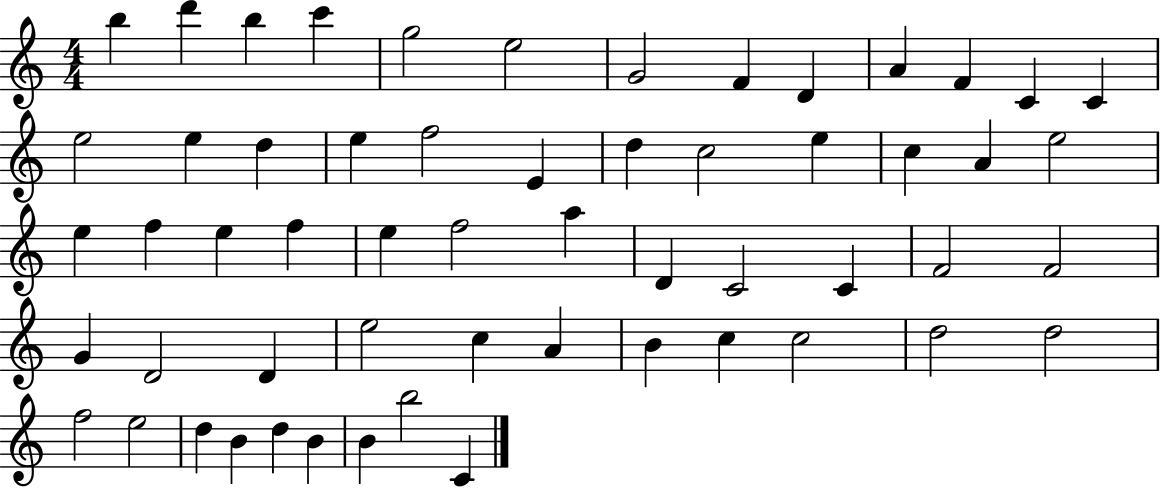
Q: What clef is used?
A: treble